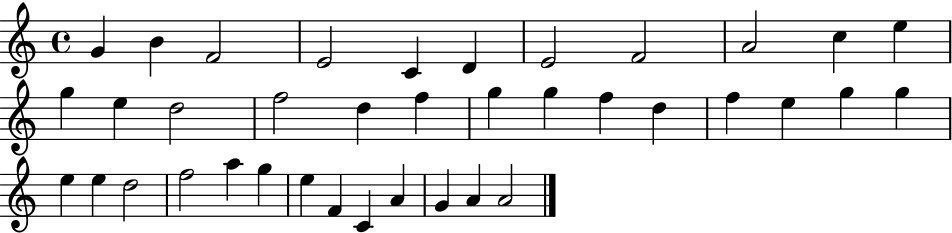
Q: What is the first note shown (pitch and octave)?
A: G4